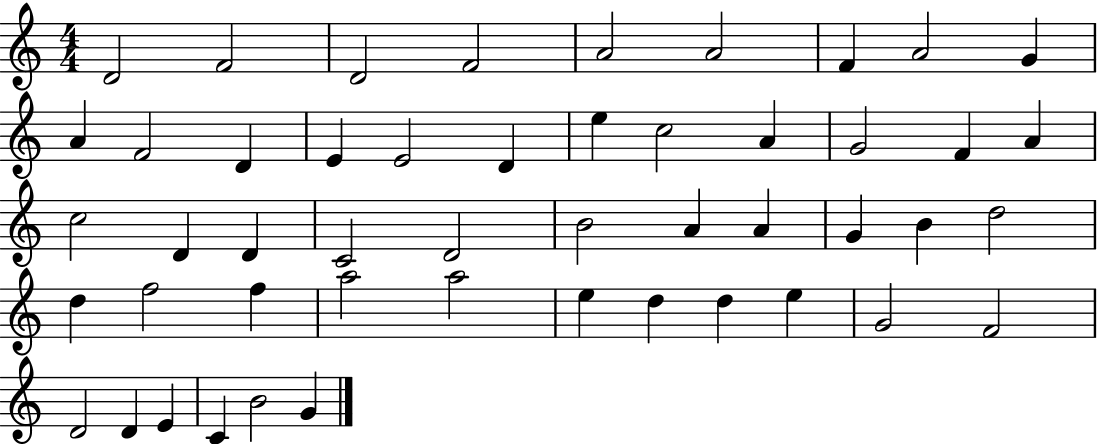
{
  \clef treble
  \numericTimeSignature
  \time 4/4
  \key c \major
  d'2 f'2 | d'2 f'2 | a'2 a'2 | f'4 a'2 g'4 | \break a'4 f'2 d'4 | e'4 e'2 d'4 | e''4 c''2 a'4 | g'2 f'4 a'4 | \break c''2 d'4 d'4 | c'2 d'2 | b'2 a'4 a'4 | g'4 b'4 d''2 | \break d''4 f''2 f''4 | a''2 a''2 | e''4 d''4 d''4 e''4 | g'2 f'2 | \break d'2 d'4 e'4 | c'4 b'2 g'4 | \bar "|."
}